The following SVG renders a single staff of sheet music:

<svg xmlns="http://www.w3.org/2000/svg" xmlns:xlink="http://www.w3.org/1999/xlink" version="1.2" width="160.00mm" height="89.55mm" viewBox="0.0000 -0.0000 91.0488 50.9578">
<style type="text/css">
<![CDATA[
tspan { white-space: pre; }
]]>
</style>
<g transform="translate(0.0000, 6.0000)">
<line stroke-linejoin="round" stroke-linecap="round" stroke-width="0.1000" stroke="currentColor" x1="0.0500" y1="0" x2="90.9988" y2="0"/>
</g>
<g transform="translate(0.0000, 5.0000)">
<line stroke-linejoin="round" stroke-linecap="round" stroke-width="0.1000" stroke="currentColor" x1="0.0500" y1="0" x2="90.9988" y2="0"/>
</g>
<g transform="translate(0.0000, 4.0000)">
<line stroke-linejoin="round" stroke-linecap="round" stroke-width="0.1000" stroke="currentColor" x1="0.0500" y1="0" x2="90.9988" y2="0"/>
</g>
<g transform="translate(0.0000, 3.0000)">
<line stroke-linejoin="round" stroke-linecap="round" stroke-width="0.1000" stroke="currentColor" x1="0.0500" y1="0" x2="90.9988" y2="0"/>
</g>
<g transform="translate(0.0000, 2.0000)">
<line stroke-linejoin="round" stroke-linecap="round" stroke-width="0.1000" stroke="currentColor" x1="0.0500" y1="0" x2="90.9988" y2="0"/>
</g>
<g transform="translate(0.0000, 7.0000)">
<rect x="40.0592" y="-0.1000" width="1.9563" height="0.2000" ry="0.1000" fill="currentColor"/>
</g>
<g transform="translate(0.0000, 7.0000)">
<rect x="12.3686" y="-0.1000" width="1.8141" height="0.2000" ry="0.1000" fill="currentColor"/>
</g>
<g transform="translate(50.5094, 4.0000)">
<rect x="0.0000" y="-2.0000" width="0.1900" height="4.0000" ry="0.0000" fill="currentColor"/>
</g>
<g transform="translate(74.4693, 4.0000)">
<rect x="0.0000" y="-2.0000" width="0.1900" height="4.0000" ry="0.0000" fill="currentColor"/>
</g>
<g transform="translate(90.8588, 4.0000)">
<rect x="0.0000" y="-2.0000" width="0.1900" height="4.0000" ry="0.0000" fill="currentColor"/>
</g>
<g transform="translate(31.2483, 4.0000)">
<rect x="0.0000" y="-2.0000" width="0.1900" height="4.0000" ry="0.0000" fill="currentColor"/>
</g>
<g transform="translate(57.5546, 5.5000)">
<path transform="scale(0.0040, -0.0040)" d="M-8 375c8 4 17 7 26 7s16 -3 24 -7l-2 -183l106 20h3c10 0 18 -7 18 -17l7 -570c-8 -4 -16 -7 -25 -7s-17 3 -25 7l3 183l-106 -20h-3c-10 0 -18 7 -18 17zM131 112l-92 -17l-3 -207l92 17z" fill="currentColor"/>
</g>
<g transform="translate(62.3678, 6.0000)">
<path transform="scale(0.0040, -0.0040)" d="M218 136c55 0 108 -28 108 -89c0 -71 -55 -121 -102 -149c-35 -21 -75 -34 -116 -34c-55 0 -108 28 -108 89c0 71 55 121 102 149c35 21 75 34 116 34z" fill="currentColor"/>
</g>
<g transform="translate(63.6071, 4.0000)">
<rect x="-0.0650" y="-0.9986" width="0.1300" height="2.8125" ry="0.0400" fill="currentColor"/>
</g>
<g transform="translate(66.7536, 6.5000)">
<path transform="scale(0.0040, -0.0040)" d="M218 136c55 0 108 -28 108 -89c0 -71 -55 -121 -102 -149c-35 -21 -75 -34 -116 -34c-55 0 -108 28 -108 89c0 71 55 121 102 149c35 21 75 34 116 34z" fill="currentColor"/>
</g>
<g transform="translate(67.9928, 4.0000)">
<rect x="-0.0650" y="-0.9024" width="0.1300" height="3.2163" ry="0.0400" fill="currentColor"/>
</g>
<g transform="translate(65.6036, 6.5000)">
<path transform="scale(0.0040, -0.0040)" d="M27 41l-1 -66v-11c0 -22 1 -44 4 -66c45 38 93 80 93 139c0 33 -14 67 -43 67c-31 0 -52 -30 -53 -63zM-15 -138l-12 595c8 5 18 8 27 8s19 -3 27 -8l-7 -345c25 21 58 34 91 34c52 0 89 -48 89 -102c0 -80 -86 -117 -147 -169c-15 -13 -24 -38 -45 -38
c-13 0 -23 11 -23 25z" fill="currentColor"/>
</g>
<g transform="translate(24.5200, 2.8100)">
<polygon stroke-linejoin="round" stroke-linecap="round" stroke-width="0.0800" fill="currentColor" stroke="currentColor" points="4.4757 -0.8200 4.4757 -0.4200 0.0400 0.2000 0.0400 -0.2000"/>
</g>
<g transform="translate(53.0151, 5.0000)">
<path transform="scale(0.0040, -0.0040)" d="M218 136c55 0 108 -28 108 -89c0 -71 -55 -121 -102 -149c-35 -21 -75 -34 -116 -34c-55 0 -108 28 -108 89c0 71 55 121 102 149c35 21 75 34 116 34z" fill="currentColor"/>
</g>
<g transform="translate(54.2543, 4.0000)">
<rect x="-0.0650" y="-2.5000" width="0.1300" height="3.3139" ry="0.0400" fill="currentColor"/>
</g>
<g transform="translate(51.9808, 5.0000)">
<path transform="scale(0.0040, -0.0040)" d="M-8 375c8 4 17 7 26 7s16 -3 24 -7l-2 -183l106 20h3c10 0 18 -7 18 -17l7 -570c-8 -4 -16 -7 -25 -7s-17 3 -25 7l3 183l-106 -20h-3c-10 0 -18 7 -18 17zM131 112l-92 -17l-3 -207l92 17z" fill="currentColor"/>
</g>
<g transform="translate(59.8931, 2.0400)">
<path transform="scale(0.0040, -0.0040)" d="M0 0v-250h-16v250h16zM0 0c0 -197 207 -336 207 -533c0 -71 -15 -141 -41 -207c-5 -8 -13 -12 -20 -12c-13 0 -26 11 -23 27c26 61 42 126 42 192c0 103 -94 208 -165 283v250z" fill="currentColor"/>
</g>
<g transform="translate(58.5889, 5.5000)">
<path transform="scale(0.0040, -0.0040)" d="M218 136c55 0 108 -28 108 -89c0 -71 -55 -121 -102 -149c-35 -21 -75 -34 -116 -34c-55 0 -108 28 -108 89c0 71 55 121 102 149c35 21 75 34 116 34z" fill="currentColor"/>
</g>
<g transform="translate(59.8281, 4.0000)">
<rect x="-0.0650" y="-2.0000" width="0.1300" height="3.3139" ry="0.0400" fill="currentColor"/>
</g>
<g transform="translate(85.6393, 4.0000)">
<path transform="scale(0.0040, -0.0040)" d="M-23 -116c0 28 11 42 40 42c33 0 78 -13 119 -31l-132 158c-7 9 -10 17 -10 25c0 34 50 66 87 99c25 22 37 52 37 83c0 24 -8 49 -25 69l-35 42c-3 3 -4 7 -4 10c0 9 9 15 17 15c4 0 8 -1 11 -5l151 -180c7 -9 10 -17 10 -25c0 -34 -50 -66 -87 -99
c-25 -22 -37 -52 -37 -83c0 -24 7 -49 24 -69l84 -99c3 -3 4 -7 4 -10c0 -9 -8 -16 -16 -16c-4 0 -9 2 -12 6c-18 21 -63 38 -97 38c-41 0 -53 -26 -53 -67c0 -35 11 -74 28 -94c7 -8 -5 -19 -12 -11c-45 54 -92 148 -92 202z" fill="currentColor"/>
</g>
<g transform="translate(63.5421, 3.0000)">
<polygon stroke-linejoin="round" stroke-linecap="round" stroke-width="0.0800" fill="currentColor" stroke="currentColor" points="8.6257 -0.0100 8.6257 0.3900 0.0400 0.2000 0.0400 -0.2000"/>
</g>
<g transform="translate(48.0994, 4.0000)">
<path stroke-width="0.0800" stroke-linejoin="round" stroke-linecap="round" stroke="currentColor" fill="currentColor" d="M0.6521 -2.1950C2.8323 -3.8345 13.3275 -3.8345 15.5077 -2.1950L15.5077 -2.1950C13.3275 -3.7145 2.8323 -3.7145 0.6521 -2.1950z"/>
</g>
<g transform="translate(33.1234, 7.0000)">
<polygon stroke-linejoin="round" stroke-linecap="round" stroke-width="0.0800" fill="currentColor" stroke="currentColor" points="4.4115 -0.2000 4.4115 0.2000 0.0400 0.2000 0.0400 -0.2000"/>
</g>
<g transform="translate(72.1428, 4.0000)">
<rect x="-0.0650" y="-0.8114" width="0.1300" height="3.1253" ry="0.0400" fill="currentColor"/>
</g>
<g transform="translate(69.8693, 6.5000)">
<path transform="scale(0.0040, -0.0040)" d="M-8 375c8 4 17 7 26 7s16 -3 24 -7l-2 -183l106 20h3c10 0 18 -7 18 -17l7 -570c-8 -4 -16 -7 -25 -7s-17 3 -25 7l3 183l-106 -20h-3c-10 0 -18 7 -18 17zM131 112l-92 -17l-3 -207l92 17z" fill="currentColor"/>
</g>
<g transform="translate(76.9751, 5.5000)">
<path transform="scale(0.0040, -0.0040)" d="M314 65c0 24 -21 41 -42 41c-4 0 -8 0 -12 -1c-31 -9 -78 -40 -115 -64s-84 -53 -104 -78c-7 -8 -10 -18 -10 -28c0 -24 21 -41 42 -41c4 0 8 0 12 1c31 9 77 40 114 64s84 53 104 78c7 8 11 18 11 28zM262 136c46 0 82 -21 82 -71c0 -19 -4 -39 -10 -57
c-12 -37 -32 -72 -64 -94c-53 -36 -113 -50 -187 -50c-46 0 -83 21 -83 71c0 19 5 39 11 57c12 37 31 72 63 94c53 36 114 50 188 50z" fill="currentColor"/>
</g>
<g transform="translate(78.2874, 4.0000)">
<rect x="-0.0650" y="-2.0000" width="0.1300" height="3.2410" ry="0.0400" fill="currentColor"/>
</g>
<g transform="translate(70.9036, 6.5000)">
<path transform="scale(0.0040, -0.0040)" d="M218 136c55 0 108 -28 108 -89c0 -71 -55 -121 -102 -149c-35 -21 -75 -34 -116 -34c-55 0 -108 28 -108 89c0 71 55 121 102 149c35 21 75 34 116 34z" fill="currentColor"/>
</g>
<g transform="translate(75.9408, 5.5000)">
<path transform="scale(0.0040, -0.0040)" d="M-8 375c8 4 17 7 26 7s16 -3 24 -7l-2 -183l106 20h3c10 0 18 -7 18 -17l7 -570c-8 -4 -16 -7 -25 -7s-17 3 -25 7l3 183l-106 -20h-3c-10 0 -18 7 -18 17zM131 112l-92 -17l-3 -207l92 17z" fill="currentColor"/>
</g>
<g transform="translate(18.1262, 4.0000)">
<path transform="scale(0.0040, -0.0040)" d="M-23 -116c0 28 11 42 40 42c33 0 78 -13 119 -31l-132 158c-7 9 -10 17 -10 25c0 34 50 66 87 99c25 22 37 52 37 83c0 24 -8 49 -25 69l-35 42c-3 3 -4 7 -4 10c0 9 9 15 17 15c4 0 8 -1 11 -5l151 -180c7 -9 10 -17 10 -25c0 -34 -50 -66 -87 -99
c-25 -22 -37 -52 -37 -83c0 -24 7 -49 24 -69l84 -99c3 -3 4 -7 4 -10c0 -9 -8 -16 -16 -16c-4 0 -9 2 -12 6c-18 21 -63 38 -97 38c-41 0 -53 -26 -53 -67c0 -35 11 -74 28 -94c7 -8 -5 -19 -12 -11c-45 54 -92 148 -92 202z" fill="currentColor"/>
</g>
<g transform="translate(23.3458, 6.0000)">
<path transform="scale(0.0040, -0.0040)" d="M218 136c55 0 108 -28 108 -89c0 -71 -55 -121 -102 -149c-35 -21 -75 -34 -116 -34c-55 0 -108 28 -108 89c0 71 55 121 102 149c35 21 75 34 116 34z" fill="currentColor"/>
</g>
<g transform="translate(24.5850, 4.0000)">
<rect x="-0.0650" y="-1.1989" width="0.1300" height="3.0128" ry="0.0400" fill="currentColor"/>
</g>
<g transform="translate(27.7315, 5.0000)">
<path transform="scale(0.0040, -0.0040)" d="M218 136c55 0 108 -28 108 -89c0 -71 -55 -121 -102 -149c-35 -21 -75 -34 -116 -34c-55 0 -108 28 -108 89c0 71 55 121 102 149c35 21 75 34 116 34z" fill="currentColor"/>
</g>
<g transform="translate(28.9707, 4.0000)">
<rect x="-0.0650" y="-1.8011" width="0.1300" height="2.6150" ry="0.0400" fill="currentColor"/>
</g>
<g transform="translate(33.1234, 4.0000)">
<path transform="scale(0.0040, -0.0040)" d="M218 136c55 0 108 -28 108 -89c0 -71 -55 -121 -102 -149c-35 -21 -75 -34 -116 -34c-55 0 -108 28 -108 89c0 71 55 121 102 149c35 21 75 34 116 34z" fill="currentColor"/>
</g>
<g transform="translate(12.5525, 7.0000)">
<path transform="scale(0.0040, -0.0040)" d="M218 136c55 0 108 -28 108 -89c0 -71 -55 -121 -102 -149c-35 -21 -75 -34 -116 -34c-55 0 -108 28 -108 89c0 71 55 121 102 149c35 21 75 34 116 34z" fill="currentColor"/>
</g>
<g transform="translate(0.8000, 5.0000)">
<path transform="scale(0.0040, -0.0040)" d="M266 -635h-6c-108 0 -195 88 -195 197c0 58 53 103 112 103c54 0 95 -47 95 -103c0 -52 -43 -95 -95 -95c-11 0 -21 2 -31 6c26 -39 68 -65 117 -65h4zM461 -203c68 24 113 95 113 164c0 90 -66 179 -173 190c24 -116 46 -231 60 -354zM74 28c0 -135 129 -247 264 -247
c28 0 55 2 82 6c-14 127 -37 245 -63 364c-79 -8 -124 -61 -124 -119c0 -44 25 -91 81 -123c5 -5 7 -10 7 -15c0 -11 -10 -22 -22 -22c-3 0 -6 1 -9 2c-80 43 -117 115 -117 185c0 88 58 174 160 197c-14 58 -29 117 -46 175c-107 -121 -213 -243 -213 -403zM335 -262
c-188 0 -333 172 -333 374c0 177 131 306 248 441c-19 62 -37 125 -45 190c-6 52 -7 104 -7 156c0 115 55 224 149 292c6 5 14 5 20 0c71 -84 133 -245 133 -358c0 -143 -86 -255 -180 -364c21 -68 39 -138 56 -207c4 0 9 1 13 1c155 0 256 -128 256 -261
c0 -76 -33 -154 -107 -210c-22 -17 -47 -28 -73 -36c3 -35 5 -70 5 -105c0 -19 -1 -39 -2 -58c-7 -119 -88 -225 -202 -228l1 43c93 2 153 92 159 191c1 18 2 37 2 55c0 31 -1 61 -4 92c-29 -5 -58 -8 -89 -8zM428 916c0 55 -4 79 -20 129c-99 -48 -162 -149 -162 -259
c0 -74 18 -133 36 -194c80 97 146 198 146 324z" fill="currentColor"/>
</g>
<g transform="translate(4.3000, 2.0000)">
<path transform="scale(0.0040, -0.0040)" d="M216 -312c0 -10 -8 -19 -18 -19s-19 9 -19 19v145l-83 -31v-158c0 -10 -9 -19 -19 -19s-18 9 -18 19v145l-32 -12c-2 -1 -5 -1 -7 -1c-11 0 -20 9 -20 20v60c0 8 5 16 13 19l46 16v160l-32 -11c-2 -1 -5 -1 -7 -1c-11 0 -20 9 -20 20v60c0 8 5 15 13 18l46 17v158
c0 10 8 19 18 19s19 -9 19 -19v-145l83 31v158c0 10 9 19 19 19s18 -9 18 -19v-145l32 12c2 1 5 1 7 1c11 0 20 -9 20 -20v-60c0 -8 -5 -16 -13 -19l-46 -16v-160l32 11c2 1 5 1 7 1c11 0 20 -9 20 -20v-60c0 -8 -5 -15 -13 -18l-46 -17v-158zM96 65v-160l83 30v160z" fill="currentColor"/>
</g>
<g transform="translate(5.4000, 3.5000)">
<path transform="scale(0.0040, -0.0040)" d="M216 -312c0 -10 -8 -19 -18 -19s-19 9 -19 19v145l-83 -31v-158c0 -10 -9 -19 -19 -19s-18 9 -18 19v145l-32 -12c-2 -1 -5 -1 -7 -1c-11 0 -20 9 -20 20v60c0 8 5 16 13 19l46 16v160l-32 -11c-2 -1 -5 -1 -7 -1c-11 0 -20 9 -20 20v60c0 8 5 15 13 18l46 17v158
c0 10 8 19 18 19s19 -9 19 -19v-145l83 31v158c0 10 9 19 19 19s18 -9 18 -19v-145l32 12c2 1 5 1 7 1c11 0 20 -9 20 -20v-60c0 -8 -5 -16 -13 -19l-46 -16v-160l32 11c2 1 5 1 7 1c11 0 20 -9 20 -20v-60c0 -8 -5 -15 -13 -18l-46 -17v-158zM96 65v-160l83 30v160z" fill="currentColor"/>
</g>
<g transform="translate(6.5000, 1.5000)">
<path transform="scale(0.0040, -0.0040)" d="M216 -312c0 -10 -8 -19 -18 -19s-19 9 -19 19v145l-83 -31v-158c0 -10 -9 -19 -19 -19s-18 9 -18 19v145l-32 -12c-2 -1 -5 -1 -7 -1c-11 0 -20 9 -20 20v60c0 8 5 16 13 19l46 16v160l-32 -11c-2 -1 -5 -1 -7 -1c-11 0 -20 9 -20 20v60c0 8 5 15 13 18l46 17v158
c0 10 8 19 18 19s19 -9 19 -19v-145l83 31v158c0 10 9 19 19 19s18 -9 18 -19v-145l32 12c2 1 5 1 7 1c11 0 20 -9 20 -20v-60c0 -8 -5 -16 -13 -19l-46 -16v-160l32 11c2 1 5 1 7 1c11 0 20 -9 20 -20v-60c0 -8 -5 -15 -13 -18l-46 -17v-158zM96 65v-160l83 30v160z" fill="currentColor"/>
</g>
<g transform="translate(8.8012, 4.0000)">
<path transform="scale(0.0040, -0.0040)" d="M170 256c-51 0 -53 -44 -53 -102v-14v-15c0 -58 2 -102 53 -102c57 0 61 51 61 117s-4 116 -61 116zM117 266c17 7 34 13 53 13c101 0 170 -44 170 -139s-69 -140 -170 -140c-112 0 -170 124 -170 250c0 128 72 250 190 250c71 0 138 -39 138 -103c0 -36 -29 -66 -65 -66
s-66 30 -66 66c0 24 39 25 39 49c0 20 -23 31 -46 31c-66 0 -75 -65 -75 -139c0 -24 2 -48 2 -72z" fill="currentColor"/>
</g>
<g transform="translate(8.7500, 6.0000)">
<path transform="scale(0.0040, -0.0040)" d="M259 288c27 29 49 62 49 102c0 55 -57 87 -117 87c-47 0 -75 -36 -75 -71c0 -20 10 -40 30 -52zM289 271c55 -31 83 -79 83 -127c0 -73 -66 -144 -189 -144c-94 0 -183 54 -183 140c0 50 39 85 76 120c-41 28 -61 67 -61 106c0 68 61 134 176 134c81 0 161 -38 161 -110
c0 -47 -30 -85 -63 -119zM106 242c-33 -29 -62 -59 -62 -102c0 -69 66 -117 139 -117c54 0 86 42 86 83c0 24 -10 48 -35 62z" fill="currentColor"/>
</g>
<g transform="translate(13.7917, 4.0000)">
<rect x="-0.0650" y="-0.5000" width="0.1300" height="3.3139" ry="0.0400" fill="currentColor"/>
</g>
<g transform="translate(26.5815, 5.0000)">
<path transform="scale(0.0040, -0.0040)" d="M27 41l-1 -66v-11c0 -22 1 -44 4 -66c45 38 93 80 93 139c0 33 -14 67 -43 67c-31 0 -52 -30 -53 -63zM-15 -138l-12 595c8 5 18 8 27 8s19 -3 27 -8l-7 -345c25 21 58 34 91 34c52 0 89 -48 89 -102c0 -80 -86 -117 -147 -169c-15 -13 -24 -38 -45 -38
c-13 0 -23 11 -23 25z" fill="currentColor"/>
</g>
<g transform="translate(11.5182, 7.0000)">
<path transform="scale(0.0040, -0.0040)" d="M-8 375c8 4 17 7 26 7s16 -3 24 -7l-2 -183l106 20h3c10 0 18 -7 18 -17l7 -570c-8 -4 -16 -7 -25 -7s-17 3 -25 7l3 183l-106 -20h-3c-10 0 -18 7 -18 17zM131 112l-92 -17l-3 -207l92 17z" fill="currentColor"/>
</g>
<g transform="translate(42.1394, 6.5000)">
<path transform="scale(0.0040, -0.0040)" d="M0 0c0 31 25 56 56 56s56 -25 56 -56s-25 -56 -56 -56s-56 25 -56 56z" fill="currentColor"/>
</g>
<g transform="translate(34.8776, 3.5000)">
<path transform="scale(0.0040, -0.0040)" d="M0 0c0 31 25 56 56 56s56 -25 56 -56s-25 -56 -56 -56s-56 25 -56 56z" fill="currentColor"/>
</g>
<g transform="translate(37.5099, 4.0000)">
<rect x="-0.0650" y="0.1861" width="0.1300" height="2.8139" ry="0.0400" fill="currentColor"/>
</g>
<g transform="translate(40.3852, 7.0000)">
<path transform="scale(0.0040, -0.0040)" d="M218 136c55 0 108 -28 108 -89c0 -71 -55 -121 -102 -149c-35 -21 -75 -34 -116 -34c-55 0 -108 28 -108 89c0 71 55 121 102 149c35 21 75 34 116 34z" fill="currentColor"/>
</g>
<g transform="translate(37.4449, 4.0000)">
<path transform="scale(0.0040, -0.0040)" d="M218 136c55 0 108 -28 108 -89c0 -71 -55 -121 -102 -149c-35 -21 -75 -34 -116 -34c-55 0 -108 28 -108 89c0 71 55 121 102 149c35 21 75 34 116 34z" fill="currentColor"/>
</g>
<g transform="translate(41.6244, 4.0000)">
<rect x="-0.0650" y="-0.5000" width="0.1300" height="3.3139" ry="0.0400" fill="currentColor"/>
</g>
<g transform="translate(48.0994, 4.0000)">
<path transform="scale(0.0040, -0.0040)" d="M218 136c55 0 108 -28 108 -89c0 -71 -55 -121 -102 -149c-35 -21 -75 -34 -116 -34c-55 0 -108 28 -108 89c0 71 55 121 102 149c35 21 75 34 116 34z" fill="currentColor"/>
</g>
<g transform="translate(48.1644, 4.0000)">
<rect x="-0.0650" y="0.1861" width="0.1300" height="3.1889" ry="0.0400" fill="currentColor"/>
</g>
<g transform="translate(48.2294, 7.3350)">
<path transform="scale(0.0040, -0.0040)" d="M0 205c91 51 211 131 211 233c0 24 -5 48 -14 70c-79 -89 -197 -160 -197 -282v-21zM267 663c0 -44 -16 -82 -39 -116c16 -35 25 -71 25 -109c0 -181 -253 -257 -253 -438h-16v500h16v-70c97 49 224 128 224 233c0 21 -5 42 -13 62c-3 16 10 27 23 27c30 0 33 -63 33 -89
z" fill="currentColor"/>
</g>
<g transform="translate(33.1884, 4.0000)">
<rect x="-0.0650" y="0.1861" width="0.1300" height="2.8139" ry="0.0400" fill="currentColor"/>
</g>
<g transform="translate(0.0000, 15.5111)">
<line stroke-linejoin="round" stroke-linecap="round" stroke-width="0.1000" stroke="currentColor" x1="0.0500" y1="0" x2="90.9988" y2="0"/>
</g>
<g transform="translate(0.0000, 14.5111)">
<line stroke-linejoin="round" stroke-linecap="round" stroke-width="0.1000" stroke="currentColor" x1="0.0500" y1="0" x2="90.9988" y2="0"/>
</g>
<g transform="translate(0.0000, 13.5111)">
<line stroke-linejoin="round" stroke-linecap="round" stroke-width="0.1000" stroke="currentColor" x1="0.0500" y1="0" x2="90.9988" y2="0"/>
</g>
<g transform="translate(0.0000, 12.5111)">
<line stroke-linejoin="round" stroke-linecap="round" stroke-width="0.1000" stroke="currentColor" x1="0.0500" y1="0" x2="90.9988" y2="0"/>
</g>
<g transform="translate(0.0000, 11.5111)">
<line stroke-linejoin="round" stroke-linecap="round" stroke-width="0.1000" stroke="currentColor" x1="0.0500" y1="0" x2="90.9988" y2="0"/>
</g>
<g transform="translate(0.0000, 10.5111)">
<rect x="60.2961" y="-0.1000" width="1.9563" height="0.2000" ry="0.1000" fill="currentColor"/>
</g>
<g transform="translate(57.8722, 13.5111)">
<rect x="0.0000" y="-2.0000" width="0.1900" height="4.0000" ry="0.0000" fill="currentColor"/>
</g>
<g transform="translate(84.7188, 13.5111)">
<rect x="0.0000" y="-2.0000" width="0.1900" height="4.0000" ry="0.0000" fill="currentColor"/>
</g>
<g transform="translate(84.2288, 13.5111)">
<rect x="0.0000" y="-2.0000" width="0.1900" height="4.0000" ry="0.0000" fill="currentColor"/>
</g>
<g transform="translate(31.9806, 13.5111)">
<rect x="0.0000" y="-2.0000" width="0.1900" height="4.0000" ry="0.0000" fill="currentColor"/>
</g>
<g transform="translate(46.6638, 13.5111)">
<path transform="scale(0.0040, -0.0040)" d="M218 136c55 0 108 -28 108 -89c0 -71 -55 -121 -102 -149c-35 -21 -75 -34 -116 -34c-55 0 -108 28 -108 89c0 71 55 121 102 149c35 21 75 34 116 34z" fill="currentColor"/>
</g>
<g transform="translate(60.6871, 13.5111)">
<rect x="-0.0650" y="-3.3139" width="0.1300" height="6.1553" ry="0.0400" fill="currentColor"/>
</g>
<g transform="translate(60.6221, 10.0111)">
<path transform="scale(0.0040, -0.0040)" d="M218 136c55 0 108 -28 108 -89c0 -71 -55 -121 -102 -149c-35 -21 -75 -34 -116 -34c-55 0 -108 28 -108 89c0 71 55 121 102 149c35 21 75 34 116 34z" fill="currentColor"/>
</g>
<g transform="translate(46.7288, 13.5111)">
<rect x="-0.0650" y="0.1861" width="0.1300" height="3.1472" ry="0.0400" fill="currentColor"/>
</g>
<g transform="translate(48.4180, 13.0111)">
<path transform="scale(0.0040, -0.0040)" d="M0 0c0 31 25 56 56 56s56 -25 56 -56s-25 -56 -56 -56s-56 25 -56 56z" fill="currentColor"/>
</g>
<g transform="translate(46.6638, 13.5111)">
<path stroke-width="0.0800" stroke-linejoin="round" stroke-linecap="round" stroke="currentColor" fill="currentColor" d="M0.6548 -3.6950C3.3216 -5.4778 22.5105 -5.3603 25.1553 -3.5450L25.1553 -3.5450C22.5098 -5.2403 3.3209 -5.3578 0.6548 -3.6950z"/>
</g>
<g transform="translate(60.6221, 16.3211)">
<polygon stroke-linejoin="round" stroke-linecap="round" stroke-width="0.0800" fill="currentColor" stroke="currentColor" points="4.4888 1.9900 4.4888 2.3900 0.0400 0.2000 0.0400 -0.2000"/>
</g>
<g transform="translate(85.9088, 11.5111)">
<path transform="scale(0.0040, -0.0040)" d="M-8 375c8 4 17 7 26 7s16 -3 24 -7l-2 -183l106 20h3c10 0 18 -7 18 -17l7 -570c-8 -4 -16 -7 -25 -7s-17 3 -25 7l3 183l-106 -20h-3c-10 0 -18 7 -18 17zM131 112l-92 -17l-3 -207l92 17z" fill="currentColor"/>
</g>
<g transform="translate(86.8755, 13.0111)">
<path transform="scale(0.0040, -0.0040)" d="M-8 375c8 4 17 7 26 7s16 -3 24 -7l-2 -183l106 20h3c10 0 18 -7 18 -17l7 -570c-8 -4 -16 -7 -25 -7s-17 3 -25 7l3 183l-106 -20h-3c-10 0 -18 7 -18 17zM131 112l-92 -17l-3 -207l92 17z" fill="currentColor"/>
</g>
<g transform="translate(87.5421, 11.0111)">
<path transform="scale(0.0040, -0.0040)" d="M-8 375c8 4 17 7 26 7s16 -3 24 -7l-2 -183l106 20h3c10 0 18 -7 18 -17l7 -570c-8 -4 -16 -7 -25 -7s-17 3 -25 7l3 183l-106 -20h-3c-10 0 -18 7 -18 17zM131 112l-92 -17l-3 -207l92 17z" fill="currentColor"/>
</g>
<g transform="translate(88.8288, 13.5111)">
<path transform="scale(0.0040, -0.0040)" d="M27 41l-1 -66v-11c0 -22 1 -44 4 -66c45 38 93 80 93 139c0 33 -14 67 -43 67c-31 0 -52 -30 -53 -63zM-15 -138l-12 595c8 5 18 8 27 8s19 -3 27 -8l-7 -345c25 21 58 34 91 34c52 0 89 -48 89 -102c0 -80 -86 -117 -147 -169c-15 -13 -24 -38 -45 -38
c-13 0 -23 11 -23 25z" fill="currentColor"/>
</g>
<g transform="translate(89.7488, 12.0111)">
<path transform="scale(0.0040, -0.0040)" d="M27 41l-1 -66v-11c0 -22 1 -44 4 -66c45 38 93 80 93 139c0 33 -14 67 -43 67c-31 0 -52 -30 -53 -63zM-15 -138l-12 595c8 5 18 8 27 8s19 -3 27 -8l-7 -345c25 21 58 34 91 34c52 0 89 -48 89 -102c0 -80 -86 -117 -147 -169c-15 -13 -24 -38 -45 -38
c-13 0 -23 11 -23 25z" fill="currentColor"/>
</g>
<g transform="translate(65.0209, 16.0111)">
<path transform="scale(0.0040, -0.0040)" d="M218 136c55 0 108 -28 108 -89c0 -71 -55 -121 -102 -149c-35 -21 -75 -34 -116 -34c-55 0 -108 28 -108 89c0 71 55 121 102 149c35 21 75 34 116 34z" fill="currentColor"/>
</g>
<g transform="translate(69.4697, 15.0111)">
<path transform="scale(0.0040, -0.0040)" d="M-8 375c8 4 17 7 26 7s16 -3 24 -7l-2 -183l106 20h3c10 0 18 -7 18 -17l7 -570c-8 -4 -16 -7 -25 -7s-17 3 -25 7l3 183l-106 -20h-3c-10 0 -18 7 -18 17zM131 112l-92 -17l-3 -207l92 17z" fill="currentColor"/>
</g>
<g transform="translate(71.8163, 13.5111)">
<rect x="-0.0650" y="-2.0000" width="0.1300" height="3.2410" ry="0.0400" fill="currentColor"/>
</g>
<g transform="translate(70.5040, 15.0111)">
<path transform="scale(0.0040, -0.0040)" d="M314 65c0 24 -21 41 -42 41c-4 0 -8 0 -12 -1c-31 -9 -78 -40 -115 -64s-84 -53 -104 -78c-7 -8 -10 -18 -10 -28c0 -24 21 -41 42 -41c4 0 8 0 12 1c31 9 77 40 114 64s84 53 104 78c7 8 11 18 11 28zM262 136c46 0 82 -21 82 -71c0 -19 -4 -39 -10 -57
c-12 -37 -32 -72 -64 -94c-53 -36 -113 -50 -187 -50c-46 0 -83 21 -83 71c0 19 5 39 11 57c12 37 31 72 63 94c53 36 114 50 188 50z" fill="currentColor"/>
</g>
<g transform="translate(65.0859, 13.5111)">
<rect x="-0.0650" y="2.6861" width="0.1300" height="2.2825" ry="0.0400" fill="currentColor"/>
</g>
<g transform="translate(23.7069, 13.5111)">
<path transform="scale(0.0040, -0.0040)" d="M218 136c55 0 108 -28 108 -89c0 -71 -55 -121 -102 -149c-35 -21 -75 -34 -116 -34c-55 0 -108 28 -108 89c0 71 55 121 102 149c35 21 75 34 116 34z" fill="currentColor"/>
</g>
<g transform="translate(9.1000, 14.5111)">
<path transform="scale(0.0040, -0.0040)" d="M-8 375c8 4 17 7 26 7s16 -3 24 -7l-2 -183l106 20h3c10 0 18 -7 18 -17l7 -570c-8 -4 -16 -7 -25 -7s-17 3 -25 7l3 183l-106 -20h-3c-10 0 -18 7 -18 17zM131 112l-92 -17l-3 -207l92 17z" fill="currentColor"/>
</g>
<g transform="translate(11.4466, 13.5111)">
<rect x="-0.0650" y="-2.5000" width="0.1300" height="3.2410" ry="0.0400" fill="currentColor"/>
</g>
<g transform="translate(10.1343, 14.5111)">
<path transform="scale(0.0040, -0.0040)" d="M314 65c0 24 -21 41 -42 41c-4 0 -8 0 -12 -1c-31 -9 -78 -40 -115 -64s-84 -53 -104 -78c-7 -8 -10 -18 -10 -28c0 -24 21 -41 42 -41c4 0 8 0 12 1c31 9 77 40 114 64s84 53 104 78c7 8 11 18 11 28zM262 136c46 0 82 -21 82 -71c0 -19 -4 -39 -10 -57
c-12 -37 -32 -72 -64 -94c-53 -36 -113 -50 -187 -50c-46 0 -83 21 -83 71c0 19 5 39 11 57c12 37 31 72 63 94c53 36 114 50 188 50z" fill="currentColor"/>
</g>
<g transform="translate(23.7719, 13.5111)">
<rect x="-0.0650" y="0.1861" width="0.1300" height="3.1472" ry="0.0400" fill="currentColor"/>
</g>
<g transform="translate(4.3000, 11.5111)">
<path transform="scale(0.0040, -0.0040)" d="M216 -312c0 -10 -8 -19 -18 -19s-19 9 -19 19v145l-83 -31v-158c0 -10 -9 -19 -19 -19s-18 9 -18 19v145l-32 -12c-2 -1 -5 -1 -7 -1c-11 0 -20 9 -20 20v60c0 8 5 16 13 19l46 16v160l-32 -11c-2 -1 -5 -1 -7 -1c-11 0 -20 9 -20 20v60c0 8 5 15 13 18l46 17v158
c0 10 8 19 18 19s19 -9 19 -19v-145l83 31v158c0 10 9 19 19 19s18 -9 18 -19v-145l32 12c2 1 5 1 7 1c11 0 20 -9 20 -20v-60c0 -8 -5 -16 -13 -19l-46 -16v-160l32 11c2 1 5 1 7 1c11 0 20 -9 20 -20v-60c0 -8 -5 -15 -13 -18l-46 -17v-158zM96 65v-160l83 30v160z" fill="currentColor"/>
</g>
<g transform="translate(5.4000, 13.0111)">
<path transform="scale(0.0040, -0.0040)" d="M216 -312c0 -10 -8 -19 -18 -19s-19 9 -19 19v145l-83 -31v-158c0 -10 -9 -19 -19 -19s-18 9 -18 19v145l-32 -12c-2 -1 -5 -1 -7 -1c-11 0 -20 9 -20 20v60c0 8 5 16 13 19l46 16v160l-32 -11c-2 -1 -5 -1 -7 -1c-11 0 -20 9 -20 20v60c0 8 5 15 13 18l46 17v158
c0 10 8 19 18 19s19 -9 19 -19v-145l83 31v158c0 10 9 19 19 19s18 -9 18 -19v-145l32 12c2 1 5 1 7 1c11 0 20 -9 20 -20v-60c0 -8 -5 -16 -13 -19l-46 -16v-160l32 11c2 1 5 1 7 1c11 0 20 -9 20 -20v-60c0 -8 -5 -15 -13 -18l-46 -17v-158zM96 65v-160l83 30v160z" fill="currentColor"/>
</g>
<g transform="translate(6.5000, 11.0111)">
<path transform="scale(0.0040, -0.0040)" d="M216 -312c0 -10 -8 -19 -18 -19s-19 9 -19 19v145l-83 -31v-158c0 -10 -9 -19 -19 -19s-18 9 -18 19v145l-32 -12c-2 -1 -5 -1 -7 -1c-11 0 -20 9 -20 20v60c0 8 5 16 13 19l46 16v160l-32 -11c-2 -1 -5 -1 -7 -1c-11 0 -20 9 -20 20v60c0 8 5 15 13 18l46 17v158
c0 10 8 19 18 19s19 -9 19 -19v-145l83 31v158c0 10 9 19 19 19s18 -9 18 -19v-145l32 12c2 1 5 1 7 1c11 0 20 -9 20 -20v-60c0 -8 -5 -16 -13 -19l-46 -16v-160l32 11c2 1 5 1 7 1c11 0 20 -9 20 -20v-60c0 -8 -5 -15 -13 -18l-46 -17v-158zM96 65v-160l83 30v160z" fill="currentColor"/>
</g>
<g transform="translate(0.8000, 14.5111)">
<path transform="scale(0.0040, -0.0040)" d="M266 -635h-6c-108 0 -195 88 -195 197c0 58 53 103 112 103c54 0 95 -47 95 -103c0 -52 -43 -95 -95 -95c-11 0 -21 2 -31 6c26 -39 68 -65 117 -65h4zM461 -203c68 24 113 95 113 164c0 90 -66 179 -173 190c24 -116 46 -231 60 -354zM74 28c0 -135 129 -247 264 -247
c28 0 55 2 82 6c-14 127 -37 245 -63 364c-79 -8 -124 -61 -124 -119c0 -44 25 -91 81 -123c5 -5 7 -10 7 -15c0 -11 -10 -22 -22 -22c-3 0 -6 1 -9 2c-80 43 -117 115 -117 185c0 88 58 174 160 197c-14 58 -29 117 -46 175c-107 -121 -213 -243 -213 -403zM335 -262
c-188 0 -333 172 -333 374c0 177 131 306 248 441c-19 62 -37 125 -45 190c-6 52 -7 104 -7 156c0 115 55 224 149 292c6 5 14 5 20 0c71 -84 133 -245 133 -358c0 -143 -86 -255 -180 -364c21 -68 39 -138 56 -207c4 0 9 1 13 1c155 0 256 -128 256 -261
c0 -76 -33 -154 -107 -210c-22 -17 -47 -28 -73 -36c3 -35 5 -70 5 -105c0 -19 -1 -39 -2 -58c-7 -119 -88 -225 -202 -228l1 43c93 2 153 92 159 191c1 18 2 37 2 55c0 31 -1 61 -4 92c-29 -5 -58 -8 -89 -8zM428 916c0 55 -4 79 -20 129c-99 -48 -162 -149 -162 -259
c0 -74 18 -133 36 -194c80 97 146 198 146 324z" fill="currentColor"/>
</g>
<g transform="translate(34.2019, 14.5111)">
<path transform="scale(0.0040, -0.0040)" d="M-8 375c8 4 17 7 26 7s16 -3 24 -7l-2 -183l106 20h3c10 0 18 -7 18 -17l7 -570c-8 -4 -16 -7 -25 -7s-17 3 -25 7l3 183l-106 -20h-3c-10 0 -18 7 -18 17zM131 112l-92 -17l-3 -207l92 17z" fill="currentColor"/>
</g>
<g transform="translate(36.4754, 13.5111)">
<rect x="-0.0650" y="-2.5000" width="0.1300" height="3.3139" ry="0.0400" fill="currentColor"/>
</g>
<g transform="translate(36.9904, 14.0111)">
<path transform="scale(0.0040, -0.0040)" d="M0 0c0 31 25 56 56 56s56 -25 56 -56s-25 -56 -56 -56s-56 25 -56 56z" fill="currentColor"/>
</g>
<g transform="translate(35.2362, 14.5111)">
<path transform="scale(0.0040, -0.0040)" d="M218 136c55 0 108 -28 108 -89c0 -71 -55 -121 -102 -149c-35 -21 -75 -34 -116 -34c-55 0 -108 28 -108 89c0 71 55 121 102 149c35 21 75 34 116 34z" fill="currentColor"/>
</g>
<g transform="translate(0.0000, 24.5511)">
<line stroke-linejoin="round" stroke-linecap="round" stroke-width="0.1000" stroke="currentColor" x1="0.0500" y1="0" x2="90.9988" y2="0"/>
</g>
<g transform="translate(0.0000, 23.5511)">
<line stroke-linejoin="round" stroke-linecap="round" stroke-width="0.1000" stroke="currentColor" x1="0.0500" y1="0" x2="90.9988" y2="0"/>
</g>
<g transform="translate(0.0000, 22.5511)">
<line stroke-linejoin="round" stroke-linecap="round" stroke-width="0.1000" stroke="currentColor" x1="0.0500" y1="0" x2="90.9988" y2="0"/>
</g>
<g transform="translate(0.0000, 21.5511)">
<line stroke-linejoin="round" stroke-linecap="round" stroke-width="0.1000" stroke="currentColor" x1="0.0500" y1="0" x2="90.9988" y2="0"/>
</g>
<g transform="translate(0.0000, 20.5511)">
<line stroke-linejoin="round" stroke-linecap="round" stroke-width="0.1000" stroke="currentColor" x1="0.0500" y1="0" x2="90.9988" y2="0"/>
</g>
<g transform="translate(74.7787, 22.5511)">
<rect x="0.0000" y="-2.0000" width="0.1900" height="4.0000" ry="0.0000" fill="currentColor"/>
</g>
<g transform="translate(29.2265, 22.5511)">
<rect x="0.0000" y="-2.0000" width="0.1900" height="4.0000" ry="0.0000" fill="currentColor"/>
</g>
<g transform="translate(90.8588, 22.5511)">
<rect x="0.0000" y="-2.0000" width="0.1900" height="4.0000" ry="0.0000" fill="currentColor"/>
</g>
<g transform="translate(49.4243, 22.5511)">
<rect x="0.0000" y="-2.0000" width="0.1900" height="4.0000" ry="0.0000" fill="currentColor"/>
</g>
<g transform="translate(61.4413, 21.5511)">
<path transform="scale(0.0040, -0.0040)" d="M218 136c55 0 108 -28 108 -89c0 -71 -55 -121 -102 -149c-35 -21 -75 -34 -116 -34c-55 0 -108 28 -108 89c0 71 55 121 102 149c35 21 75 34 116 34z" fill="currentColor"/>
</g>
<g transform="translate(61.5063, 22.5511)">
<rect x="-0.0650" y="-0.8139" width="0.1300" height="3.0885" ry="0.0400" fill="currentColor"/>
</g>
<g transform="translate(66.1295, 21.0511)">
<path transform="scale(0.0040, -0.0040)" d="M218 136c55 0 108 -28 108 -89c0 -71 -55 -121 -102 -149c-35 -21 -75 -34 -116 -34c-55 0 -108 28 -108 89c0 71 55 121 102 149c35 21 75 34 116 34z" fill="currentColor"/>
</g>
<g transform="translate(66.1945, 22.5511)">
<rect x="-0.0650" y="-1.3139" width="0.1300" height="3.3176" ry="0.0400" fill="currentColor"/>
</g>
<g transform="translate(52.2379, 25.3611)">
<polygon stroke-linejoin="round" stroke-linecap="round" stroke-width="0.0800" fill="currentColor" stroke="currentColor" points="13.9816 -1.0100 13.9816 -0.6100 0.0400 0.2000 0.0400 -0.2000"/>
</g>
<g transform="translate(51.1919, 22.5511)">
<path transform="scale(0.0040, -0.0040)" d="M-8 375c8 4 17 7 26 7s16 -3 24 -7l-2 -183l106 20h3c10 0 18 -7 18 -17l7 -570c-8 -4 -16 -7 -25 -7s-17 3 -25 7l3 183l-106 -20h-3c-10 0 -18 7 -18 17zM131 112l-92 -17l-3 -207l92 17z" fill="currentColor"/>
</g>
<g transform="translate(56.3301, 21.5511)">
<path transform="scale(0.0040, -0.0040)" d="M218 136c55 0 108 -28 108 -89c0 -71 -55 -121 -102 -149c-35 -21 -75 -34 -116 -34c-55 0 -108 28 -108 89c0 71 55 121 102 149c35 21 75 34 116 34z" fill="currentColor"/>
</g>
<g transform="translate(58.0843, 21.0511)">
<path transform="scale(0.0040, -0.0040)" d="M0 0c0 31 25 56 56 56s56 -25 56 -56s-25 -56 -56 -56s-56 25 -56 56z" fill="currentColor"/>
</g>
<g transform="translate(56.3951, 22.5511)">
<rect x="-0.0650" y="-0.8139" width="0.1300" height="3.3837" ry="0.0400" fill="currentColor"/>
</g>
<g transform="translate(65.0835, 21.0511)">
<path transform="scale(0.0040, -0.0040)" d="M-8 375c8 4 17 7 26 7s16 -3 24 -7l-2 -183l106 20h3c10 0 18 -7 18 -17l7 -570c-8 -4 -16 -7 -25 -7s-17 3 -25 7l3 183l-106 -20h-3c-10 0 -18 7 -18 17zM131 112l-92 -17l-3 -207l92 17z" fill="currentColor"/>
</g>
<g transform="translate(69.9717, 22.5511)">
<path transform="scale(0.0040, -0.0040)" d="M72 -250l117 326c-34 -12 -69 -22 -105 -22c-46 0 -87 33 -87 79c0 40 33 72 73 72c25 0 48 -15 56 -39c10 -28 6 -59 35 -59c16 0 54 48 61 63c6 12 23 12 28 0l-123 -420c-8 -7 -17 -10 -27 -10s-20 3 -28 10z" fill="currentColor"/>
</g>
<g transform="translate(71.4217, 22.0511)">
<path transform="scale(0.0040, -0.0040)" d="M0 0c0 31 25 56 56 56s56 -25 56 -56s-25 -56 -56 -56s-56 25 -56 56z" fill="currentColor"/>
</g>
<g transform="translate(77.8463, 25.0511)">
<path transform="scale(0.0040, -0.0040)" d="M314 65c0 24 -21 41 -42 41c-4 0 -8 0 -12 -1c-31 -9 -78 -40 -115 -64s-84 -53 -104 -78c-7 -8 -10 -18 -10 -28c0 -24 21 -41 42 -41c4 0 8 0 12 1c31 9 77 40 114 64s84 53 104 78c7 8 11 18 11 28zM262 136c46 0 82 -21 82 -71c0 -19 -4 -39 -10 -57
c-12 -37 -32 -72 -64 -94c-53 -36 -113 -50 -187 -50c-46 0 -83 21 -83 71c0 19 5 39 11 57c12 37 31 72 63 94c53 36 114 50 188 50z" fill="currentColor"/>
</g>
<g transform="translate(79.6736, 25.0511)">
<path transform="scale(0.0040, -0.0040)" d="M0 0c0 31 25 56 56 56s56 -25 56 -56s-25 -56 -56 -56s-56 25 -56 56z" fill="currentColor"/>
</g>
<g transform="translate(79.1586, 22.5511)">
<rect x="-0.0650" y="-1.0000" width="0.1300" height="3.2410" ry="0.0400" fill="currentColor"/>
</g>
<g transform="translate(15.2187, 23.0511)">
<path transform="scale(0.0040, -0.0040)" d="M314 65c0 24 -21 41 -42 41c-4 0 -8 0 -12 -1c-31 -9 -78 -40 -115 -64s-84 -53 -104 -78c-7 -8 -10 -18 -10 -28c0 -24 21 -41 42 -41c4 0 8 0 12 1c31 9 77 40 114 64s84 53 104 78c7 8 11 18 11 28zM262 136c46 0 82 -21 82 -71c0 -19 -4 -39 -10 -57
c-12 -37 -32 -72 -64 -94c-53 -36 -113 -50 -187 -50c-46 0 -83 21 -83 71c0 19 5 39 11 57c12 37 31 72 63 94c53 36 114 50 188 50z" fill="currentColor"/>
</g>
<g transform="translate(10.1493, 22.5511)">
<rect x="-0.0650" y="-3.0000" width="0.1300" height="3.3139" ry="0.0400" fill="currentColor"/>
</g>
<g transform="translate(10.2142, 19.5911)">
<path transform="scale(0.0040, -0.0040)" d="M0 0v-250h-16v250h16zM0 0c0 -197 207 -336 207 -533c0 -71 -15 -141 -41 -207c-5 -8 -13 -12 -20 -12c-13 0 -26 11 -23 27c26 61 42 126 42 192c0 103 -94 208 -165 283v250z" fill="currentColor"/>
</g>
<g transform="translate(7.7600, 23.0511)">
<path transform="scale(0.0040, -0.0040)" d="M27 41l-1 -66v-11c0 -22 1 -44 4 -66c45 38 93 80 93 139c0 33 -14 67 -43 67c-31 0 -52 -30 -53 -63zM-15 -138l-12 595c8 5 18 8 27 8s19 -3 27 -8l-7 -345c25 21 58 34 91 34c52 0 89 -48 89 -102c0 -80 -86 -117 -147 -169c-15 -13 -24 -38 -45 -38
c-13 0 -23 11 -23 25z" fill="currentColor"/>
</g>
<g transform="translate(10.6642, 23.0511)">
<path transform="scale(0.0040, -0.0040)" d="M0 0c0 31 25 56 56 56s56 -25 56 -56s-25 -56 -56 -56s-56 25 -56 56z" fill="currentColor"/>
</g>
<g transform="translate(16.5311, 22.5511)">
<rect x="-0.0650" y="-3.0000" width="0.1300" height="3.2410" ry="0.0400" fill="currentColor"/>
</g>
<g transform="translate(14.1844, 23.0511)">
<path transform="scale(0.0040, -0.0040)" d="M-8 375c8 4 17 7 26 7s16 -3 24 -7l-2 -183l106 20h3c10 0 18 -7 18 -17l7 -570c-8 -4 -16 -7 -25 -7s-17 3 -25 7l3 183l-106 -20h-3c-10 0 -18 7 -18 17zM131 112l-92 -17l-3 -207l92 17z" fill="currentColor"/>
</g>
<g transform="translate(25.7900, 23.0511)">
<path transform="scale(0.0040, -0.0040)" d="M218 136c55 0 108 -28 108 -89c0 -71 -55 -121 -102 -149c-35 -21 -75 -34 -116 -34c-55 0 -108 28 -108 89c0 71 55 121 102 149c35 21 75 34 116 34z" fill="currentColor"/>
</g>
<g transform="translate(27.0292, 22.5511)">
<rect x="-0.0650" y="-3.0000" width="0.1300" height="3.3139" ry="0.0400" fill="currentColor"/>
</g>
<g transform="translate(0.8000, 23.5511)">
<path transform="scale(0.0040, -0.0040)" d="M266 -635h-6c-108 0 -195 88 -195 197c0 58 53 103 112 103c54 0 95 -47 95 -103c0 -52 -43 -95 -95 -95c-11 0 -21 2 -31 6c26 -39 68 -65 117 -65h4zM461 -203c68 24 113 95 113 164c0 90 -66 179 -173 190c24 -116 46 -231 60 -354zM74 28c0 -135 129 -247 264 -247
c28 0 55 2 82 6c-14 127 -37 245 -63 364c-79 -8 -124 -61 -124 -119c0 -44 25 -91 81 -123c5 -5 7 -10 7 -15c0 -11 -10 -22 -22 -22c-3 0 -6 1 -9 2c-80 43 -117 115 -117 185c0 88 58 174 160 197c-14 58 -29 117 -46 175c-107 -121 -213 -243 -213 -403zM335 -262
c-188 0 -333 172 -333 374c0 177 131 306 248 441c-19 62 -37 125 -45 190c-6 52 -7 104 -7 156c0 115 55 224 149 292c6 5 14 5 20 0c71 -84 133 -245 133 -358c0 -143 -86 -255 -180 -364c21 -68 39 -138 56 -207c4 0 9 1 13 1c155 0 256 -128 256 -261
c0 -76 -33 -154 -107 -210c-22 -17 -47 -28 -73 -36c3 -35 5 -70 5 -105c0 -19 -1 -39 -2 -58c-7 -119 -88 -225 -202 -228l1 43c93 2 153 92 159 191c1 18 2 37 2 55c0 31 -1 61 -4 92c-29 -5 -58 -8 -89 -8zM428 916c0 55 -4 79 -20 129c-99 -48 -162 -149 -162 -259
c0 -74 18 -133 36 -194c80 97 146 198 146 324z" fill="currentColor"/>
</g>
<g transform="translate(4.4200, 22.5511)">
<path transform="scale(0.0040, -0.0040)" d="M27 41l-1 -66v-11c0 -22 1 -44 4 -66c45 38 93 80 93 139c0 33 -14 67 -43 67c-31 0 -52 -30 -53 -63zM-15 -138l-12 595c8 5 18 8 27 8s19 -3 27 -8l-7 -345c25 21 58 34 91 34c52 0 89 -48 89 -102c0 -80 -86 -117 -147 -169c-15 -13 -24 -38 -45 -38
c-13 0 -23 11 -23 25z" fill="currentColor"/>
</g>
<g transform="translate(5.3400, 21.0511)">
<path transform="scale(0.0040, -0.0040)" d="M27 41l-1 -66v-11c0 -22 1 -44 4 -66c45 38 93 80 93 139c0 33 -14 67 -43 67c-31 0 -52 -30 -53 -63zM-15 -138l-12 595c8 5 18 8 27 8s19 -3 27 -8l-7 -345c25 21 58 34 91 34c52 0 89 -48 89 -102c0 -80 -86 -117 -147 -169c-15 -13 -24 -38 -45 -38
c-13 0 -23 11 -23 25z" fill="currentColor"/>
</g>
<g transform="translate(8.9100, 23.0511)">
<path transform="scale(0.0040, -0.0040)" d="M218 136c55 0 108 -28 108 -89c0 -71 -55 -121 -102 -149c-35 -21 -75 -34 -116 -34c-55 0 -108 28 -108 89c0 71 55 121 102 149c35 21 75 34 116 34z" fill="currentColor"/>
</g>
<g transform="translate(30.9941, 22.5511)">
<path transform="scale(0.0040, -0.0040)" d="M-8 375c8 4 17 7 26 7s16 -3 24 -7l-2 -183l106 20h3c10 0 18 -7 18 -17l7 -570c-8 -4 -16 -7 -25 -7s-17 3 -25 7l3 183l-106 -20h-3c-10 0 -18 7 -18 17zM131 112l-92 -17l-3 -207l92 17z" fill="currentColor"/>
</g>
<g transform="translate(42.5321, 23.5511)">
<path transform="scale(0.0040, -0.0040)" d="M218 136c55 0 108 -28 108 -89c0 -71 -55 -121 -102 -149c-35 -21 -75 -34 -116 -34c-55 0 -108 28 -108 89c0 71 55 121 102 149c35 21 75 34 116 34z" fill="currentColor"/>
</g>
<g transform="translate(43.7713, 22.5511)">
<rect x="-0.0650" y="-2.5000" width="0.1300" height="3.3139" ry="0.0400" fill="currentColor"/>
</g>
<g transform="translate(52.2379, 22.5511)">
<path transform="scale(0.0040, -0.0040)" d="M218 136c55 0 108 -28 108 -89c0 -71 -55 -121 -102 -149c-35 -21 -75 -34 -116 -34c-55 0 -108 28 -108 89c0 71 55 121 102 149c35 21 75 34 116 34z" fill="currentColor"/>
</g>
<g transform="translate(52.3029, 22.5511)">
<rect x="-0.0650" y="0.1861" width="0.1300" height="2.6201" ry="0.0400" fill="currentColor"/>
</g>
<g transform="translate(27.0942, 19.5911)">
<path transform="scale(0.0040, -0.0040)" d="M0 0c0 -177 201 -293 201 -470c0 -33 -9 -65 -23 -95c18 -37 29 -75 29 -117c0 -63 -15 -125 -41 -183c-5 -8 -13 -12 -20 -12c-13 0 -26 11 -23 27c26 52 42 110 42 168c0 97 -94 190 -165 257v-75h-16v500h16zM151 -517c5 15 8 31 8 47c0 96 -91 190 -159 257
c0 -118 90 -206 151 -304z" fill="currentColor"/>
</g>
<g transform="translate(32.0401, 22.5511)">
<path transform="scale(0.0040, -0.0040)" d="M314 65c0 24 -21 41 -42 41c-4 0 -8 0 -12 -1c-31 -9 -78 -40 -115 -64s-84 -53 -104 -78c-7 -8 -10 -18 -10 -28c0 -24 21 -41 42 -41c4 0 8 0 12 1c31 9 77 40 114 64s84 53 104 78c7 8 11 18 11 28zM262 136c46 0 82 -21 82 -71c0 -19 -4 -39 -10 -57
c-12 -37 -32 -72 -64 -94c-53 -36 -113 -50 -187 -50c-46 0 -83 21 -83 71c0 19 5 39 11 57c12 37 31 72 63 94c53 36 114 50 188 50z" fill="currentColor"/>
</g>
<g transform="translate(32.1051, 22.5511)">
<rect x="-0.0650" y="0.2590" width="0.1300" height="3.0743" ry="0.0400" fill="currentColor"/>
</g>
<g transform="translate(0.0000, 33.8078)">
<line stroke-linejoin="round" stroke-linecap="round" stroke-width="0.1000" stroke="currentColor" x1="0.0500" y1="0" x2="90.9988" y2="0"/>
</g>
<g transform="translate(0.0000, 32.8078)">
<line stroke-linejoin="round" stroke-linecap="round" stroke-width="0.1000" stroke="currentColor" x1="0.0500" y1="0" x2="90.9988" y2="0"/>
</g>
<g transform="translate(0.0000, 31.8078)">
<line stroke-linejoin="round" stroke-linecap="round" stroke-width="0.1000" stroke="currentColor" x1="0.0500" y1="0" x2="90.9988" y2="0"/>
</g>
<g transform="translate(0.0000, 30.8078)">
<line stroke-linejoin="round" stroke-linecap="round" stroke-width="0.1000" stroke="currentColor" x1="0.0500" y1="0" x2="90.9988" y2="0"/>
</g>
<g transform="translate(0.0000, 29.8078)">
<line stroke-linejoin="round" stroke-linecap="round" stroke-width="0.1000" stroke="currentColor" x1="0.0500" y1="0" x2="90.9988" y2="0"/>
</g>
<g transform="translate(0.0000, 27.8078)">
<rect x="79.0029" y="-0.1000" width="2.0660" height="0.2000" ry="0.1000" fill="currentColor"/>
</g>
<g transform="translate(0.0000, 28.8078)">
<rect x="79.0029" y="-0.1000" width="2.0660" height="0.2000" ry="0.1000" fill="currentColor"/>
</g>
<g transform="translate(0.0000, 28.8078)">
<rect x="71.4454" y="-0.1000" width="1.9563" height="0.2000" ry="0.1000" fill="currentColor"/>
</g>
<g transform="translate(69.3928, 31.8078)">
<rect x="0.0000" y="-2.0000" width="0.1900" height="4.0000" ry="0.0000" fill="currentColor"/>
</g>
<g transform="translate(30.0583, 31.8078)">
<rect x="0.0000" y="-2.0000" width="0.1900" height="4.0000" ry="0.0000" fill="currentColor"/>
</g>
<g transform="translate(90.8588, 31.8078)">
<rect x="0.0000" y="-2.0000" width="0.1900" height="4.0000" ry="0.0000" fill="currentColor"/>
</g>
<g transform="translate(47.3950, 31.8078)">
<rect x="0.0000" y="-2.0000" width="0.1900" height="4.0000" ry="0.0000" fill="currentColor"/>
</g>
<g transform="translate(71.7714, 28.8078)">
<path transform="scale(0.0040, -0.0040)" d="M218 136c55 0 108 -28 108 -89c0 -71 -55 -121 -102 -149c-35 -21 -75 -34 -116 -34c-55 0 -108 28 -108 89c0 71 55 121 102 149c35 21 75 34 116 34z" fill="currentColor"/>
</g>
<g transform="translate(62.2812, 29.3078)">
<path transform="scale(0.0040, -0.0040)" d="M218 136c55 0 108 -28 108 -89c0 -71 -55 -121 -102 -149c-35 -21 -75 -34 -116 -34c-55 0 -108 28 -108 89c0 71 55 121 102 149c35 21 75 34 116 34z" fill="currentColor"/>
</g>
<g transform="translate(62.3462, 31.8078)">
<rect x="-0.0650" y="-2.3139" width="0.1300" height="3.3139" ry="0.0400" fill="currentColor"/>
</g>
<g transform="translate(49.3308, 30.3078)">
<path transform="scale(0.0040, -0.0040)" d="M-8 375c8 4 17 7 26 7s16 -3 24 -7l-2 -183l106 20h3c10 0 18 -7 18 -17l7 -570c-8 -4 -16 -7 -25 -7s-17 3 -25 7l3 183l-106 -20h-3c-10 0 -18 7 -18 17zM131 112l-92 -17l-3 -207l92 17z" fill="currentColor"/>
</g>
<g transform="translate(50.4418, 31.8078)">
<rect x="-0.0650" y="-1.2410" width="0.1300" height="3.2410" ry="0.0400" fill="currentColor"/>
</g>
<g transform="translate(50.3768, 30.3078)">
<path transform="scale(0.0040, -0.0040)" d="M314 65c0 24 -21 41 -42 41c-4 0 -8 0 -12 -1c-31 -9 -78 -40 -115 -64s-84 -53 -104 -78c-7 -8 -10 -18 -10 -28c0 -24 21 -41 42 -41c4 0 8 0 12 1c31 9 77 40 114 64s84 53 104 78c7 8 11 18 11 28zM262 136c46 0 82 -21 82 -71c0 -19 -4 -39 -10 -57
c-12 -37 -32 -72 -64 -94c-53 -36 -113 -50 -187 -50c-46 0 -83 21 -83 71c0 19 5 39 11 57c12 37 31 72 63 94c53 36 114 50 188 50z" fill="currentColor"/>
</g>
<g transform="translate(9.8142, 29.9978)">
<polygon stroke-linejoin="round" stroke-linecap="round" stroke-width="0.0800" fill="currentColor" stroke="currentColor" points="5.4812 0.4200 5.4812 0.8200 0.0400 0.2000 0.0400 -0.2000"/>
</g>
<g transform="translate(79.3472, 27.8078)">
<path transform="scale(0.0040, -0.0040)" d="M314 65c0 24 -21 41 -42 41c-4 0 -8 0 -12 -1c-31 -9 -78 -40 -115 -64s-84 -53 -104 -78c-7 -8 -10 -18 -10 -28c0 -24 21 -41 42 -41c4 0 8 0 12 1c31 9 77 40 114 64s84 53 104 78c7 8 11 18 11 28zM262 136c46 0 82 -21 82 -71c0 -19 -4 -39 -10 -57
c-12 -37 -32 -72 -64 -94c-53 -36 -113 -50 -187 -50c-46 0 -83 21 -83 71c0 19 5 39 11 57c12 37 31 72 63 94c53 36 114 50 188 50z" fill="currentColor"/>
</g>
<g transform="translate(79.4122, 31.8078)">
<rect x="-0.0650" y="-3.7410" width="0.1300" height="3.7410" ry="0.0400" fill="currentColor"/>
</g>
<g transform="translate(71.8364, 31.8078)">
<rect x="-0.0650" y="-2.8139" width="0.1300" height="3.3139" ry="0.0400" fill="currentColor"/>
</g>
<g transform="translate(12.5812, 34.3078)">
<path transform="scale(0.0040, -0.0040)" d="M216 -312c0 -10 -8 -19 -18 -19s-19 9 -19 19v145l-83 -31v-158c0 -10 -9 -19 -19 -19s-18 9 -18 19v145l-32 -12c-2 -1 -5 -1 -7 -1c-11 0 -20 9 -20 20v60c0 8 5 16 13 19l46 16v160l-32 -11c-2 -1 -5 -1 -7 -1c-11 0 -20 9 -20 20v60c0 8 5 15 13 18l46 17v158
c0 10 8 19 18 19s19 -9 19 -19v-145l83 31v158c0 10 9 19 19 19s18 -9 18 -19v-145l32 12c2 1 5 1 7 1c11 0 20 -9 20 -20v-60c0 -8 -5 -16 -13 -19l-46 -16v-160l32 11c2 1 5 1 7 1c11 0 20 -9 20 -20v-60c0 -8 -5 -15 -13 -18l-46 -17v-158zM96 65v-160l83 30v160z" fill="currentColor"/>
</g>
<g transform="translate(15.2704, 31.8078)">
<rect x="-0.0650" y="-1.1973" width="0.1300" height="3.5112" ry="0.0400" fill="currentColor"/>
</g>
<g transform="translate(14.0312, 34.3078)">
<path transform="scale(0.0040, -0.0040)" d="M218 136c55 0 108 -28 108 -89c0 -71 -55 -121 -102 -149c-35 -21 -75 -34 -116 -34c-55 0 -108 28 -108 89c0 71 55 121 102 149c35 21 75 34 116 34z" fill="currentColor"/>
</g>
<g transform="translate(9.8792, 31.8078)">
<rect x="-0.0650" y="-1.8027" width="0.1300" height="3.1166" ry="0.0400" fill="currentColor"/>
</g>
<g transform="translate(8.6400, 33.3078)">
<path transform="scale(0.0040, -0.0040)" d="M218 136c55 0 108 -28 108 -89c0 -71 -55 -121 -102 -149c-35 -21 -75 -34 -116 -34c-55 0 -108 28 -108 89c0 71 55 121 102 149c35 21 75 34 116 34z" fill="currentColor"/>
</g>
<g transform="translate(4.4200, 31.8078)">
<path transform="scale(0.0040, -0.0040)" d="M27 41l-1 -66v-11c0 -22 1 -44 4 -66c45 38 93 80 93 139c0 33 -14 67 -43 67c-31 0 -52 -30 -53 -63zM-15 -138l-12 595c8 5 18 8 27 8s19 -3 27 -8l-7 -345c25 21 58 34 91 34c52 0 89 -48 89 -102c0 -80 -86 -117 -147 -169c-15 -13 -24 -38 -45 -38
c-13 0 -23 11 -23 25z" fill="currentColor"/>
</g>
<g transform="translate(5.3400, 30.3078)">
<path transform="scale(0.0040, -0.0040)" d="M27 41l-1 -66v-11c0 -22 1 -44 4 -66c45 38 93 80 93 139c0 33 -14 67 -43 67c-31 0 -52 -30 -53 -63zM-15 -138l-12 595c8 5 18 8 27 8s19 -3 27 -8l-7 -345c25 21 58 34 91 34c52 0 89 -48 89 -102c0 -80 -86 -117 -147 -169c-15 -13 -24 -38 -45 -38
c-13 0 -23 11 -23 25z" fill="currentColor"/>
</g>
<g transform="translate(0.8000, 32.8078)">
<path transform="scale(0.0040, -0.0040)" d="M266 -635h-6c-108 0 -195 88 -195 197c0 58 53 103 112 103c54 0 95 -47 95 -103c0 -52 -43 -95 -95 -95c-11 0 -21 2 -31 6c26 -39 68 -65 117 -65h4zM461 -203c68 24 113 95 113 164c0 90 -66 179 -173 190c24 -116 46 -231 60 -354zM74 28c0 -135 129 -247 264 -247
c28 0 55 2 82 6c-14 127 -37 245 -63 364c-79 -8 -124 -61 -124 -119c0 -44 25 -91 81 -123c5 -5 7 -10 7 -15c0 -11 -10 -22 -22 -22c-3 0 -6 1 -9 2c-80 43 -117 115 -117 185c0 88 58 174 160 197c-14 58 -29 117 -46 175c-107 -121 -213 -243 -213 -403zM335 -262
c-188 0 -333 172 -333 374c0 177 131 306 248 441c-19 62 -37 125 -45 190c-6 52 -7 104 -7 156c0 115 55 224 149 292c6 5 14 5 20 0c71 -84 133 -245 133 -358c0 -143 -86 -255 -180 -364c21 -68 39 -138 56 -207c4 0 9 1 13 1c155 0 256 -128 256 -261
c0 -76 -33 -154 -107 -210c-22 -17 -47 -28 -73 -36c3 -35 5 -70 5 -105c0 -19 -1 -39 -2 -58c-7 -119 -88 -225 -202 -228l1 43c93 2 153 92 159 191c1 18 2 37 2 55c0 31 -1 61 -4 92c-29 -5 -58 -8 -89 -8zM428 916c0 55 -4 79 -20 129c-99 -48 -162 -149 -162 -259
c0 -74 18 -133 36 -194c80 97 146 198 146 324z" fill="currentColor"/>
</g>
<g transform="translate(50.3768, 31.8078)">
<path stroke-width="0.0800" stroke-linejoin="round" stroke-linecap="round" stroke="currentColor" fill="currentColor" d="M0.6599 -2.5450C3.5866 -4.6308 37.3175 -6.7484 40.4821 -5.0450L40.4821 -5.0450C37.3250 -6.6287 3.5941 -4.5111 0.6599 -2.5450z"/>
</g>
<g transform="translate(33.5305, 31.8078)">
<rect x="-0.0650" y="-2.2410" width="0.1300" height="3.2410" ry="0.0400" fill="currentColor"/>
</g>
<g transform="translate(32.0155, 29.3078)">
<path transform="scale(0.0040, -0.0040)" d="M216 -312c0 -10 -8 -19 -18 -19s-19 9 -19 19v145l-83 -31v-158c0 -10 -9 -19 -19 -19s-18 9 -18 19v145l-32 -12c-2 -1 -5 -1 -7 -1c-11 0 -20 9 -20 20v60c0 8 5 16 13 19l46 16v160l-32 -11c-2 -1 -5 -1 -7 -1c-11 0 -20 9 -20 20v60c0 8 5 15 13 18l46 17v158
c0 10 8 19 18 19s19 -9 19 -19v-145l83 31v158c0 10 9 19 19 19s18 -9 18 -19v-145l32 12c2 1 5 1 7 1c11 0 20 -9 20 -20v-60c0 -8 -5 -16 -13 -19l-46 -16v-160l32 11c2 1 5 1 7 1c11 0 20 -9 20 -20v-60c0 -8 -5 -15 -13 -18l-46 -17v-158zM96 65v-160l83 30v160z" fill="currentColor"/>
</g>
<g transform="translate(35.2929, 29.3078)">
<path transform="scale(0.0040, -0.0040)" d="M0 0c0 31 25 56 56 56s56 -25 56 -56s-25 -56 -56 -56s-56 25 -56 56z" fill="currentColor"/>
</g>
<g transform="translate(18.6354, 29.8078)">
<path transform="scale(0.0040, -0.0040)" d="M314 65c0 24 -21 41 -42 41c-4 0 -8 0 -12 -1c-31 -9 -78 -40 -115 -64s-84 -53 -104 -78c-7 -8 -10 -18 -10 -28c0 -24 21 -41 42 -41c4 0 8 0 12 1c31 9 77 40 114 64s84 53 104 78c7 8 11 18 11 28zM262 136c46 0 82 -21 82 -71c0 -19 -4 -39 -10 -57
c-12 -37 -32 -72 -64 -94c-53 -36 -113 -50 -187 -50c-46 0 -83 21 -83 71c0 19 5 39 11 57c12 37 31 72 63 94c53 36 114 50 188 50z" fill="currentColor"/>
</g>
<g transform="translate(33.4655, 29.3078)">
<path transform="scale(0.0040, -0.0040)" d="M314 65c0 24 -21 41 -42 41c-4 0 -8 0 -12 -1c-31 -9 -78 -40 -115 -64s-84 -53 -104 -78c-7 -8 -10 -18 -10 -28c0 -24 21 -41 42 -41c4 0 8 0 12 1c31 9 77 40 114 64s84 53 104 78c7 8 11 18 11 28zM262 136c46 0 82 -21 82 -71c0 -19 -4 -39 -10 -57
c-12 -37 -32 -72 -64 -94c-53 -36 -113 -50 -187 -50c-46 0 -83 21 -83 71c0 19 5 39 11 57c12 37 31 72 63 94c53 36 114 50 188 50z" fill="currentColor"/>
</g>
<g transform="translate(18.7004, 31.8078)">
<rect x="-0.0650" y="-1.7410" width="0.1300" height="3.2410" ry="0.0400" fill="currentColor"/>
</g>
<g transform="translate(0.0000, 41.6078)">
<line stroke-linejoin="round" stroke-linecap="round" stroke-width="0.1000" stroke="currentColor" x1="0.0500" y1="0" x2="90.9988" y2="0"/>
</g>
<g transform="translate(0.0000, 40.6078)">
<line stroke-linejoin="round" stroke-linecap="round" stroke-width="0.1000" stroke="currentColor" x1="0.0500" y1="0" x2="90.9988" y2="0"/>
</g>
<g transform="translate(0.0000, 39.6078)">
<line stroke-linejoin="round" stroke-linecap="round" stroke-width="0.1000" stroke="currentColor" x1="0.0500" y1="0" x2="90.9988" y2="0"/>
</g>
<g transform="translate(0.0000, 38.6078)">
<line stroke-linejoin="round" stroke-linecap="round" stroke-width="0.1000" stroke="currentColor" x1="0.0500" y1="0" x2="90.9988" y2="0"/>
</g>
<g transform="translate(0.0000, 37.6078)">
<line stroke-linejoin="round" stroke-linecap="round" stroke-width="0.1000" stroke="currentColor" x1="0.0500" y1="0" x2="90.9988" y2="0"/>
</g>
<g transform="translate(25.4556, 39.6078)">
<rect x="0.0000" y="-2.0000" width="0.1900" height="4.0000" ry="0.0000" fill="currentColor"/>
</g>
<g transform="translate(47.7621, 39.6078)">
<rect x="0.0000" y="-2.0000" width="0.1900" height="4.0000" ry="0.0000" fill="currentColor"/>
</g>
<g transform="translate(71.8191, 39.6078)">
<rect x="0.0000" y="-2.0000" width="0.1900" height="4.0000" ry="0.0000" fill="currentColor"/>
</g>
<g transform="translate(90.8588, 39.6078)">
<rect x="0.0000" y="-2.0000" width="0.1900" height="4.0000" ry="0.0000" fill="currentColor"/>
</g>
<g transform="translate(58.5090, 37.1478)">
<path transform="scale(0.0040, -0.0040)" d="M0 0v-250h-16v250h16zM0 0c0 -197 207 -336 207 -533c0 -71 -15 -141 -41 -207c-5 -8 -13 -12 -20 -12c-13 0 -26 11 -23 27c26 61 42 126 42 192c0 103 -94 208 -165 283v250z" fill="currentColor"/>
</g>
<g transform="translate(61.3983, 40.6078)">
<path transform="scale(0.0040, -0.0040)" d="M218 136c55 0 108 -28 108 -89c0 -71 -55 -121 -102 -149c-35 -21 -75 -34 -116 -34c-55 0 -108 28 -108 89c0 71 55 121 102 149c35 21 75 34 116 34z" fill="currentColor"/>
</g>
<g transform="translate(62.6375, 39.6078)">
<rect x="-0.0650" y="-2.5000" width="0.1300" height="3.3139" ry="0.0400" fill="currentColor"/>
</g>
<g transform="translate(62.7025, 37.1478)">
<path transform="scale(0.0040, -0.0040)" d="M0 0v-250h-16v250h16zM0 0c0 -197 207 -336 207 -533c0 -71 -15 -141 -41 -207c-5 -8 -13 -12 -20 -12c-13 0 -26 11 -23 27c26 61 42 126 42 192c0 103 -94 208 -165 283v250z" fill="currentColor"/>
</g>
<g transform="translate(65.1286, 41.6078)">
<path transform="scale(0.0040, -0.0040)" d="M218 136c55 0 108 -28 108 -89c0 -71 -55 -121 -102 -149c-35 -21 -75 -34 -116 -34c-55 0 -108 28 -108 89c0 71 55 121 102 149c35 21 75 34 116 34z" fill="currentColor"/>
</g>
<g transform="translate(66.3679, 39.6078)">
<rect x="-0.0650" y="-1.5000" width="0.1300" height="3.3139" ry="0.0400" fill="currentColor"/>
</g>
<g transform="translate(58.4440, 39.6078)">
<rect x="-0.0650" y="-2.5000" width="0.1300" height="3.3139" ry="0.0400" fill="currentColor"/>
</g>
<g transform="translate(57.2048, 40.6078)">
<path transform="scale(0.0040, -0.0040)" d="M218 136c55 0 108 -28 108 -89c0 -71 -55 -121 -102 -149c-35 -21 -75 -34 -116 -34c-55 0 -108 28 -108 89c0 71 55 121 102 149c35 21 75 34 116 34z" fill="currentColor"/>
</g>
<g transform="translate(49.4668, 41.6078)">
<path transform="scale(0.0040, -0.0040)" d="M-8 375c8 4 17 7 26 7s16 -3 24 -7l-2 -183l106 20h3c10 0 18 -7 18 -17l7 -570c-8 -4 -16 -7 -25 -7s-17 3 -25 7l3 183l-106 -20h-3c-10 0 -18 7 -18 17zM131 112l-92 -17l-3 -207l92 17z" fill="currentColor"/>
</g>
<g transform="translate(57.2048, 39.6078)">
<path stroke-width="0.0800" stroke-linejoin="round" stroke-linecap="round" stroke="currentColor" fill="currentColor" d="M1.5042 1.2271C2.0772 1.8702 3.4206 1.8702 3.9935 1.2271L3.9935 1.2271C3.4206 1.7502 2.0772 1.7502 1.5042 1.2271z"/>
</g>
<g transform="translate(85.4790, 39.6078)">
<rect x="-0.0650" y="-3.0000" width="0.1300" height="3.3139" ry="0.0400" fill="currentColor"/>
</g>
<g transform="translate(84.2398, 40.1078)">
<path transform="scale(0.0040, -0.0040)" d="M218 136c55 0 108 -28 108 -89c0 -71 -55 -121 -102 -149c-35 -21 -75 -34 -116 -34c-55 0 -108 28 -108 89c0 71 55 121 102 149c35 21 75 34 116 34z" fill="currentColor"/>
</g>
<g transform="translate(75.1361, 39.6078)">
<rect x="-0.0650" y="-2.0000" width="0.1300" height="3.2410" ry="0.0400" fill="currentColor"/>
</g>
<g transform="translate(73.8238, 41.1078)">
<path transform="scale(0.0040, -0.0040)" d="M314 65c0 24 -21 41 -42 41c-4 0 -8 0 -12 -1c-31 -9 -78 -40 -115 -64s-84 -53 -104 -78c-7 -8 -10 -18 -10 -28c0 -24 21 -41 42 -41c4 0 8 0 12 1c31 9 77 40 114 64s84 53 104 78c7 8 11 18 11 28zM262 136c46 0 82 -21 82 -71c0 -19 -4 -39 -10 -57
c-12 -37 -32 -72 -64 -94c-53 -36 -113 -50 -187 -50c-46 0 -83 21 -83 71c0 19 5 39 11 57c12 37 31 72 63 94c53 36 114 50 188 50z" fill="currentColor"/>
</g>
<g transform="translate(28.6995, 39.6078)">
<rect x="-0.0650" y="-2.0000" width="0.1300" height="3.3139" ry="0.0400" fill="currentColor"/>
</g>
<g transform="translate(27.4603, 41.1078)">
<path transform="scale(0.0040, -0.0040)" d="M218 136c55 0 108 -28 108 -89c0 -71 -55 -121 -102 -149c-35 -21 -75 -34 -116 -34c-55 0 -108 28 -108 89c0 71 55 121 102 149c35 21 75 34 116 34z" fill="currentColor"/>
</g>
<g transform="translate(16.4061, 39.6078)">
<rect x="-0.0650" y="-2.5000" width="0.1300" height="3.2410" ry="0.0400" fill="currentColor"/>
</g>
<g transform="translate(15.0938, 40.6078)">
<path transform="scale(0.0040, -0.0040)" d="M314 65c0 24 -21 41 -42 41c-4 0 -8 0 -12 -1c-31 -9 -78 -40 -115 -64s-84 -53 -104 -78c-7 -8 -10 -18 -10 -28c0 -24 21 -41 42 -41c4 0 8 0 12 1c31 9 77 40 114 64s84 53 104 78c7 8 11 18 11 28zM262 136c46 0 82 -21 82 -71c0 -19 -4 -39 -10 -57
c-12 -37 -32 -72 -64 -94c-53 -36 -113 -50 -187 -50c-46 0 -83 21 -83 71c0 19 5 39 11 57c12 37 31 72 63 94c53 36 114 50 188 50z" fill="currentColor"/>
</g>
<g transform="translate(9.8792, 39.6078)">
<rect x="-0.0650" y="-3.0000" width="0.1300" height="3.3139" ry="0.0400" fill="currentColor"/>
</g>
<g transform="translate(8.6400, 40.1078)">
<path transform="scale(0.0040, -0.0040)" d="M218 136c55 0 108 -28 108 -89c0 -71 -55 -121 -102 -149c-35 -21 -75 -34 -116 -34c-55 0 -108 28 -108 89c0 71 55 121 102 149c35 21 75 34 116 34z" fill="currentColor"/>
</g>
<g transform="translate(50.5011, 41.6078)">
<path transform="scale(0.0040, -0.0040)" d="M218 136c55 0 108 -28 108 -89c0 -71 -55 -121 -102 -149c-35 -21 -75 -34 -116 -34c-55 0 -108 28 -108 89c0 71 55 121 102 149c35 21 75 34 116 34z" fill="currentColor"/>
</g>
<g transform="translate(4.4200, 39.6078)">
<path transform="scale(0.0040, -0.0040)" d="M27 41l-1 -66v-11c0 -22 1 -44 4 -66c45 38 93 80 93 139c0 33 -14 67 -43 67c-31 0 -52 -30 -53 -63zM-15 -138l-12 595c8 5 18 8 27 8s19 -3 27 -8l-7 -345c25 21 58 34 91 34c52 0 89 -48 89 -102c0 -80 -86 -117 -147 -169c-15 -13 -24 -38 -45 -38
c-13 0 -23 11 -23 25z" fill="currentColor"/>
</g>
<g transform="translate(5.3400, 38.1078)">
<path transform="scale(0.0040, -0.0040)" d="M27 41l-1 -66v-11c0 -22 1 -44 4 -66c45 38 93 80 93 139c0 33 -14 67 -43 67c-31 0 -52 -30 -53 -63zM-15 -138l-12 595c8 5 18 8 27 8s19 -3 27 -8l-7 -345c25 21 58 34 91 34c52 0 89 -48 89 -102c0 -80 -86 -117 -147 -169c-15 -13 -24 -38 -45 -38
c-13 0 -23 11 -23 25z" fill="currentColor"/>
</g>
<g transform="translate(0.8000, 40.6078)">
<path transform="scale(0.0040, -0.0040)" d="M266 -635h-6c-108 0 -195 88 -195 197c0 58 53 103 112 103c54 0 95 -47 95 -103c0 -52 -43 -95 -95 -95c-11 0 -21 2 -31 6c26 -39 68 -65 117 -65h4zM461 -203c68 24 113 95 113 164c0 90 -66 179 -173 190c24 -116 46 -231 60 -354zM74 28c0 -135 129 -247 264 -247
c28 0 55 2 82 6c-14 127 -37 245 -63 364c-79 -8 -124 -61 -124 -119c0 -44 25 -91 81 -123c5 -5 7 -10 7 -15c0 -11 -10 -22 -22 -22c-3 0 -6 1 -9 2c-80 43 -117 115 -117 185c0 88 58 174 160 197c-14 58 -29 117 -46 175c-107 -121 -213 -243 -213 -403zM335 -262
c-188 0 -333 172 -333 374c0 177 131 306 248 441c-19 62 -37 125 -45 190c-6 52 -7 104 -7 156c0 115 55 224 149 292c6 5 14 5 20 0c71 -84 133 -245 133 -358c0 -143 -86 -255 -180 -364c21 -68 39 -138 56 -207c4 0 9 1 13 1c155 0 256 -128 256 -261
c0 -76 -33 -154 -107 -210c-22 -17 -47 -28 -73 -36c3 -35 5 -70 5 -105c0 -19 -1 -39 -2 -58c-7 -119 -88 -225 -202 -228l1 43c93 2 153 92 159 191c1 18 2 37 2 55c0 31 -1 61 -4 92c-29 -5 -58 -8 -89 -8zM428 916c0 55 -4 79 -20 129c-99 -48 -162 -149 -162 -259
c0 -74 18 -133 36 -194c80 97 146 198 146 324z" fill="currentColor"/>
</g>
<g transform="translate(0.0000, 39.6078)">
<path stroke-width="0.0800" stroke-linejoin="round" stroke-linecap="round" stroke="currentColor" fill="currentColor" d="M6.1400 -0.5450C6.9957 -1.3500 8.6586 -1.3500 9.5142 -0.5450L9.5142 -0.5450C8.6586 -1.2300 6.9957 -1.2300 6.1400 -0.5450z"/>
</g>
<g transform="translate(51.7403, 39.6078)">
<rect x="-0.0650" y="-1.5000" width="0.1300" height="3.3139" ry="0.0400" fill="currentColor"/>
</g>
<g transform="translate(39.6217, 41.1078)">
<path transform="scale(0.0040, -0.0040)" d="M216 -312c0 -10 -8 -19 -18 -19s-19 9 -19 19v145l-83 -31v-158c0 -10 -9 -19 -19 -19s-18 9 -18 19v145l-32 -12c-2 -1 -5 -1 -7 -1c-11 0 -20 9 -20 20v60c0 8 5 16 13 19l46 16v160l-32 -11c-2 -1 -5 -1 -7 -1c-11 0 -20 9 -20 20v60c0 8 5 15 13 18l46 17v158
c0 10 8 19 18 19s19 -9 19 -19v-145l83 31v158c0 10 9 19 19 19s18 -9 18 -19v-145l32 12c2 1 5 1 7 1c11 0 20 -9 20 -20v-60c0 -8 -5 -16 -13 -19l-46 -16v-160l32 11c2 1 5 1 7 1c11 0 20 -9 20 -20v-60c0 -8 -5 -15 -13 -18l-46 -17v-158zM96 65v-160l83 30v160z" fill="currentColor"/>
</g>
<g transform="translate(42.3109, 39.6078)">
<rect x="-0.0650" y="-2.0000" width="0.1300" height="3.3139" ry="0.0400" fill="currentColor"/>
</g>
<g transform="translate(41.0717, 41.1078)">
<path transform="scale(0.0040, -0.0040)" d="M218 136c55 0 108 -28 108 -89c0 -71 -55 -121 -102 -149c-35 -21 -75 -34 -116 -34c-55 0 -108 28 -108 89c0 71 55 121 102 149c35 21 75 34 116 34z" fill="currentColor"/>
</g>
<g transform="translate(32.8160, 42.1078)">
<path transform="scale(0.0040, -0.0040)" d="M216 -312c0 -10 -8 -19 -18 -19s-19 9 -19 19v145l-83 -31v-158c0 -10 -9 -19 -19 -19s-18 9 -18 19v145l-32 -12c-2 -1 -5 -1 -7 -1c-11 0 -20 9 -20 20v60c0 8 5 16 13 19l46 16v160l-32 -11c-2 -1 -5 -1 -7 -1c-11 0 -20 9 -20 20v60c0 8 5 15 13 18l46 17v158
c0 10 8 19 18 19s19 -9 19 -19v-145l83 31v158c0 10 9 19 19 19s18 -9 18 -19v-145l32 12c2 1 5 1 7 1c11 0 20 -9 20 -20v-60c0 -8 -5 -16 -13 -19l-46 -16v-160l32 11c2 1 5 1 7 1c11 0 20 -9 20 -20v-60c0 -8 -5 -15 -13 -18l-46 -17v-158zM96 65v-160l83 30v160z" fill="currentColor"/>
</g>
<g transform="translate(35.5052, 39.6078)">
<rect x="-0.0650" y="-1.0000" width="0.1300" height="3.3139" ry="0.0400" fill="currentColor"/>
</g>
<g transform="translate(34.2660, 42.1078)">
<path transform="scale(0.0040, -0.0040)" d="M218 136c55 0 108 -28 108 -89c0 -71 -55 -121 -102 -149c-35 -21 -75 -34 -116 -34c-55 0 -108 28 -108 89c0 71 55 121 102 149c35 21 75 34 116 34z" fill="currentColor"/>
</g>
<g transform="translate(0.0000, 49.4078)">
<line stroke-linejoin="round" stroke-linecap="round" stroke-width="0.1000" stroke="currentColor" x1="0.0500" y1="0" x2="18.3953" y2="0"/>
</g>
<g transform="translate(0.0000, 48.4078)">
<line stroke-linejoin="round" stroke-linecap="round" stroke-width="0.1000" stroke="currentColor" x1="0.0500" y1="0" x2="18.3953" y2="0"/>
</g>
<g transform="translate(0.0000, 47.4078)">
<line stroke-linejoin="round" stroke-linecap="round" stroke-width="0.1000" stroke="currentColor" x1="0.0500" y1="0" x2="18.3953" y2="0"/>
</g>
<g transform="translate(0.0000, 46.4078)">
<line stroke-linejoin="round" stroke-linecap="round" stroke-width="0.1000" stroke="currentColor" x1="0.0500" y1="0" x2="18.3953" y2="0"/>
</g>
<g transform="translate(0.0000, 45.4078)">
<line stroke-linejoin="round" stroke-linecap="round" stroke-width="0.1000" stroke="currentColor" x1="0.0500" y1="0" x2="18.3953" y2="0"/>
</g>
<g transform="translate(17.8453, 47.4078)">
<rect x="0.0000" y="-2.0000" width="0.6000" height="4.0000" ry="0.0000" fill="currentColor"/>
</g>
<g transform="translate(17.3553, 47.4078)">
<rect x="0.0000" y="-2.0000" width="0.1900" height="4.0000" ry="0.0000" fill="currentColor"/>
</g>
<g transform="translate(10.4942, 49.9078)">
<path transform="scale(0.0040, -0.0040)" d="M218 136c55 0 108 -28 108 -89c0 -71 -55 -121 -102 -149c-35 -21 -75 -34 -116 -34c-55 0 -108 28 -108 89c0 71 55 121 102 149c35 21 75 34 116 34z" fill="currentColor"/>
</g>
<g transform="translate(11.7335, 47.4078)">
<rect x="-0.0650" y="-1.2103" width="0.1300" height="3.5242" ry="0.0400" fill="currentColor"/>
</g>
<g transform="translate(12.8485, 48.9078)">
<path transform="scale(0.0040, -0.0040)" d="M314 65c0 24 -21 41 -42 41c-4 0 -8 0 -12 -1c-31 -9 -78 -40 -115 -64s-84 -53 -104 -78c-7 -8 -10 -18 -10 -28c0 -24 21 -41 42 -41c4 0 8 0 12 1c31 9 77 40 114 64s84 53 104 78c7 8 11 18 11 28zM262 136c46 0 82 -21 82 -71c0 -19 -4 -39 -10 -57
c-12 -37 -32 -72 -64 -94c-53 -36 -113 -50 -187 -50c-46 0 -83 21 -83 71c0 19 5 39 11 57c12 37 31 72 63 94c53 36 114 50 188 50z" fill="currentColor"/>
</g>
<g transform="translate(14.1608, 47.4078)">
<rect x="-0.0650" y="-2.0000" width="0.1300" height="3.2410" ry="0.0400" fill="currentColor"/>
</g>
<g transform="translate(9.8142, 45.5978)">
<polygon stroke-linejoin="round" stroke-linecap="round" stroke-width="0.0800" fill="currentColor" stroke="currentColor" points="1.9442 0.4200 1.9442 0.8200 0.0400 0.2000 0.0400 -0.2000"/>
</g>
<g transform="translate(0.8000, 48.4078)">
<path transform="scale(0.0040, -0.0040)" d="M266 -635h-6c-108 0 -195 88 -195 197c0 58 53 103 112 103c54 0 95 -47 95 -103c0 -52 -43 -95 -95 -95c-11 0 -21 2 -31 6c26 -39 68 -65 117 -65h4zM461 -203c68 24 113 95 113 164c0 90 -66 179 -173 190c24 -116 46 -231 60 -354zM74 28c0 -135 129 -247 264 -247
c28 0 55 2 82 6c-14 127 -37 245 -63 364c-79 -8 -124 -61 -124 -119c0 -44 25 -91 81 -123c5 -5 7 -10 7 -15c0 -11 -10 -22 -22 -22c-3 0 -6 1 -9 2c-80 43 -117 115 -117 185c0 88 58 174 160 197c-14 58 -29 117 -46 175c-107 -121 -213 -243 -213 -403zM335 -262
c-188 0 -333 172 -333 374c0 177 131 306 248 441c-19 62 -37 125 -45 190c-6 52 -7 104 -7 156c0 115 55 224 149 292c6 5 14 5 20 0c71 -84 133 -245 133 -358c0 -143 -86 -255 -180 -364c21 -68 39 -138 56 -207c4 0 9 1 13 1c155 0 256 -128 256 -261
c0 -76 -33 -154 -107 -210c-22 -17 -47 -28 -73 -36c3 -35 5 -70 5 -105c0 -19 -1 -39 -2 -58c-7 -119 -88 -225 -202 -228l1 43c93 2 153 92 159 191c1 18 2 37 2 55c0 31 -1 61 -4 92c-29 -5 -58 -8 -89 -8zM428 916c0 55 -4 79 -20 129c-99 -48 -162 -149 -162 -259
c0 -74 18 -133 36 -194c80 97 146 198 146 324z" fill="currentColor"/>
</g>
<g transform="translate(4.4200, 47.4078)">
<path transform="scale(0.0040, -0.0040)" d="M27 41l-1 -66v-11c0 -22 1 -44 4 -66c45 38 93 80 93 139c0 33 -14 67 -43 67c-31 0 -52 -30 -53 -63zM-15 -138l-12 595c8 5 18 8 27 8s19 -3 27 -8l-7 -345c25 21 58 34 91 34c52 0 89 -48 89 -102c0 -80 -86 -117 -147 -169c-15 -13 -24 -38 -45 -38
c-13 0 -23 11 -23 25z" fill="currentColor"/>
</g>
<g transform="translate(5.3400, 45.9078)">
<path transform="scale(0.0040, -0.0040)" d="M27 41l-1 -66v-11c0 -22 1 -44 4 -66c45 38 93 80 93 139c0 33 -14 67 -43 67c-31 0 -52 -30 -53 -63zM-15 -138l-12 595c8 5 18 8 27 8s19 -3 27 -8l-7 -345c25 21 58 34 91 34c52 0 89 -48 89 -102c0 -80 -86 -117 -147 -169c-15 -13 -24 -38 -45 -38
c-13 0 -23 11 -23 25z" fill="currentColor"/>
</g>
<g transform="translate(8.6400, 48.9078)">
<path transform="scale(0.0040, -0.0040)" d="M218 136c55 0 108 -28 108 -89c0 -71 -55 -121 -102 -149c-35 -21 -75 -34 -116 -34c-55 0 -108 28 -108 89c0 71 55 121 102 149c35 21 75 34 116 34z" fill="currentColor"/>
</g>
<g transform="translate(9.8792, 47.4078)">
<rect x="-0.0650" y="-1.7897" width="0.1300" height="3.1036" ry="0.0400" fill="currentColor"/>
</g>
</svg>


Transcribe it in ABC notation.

X:1
T:
M:6/8
L:1/8
K:A
=C2 z2 E _G | B3/2 B C3 (B/2 | =G2 =F E) _D =D | =F4 z2 |
=G4 B2 | =G3 (B3 | b D =F4) ||
K:Bb
_A3/2 =A4 =A/2 | =B4 G2 | =B d3/2 d =e z3/2 | D6 |
F ^D f4 | ^g6 | (=e4 g2 | a2 c'4 |
A2) G4 | F2 ^D2 ^F2 | =E2 G- G =E2 | F4 A2 |
F D F4 |]